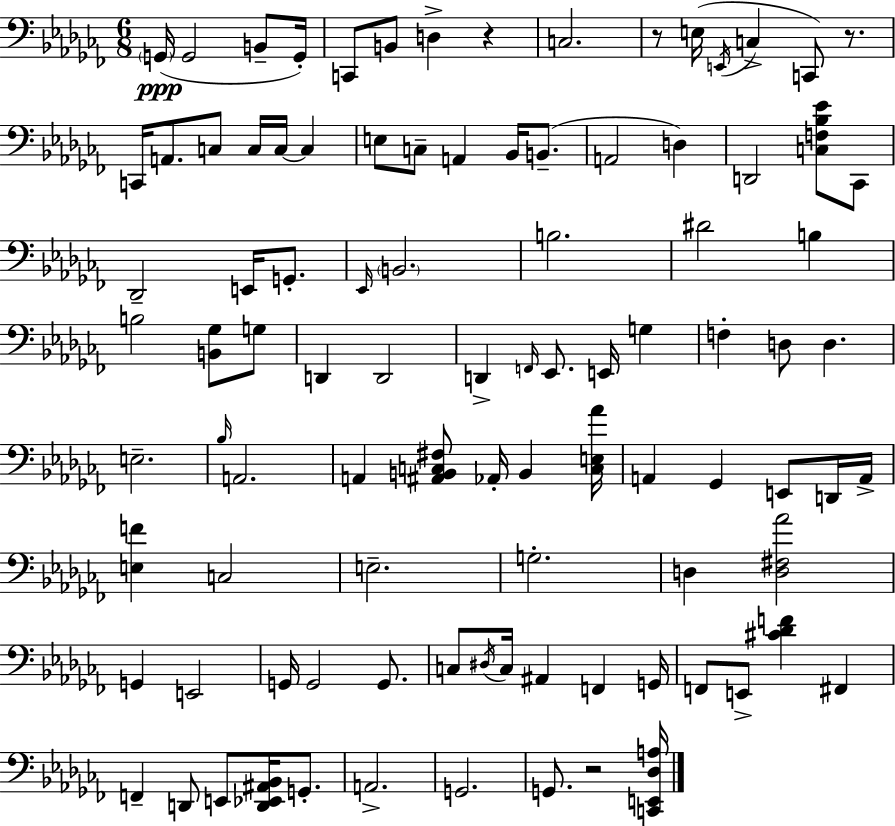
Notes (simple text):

G2/s G2/h B2/e G2/s C2/e B2/e D3/q R/q C3/h. R/e E3/s {E2/s} C3/q C2/e R/e. C2/s A2/e. C3/e C3/s C3/s C3/q E3/e C3/e A2/q Bb2/s B2/e. A2/h D3/q D2/h [C3,F3,Bb3,Eb4]/e Cb2/e Db2/h E2/s G2/e. {Eb2/s} B2/h. B3/h. D#4/h B3/q B3/h [B2,Gb3]/e G3/e D2/q D2/h D2/q {F2/s} Eb2/e. E2/s G3/q F3/q D3/e D3/q. E3/h. {Bb3/s} A2/h. A2/q [A#2,B2,C3,F#3]/e Ab2/s B2/q [C3,E3,Ab4]/s A2/q Gb2/q E2/e D2/s A2/s [E3,F4]/q C3/h E3/h. G3/h. D3/q [D3,F#3,Ab4]/h G2/q E2/h G2/s G2/h G2/e. C3/e {D#3/s} C3/s A#2/q F2/q G2/s F2/e E2/e [C#4,Db4,F4]/q F#2/q F2/q D2/e E2/e [D2,Eb2,A#2,Bb2]/s G2/e. A2/h. G2/h. G2/e. R/h [C2,E2,Db3,A3]/s